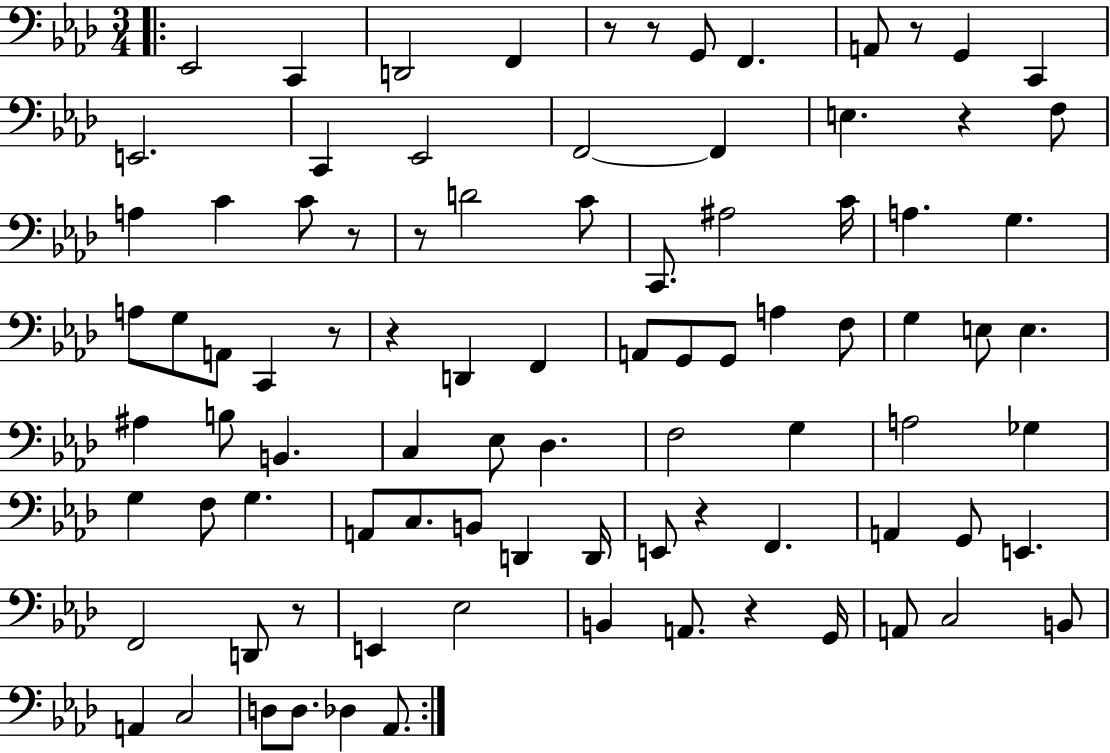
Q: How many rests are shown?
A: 11